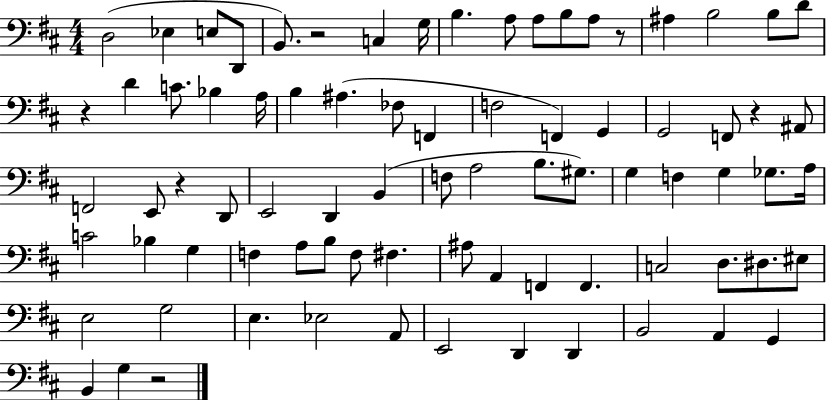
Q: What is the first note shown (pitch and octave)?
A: D3